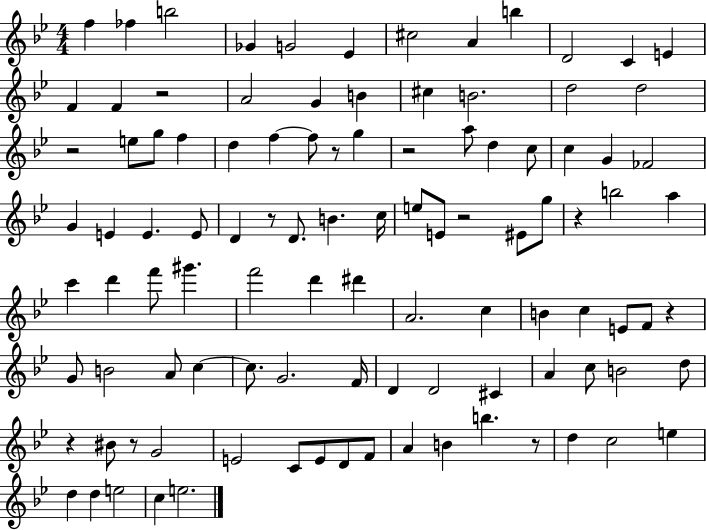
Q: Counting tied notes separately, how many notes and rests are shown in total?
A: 104